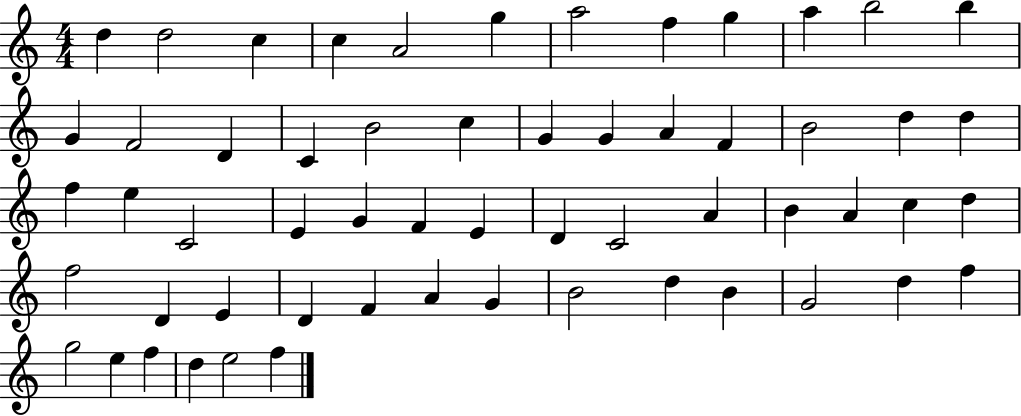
D5/q D5/h C5/q C5/q A4/h G5/q A5/h F5/q G5/q A5/q B5/h B5/q G4/q F4/h D4/q C4/q B4/h C5/q G4/q G4/q A4/q F4/q B4/h D5/q D5/q F5/q E5/q C4/h E4/q G4/q F4/q E4/q D4/q C4/h A4/q B4/q A4/q C5/q D5/q F5/h D4/q E4/q D4/q F4/q A4/q G4/q B4/h D5/q B4/q G4/h D5/q F5/q G5/h E5/q F5/q D5/q E5/h F5/q